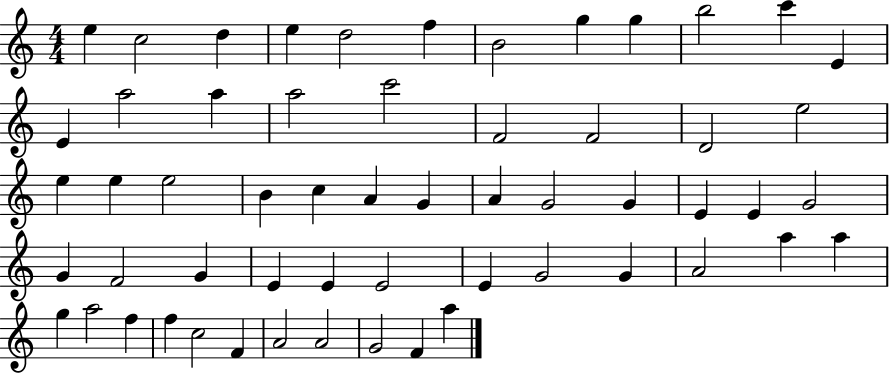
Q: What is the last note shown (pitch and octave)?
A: A5